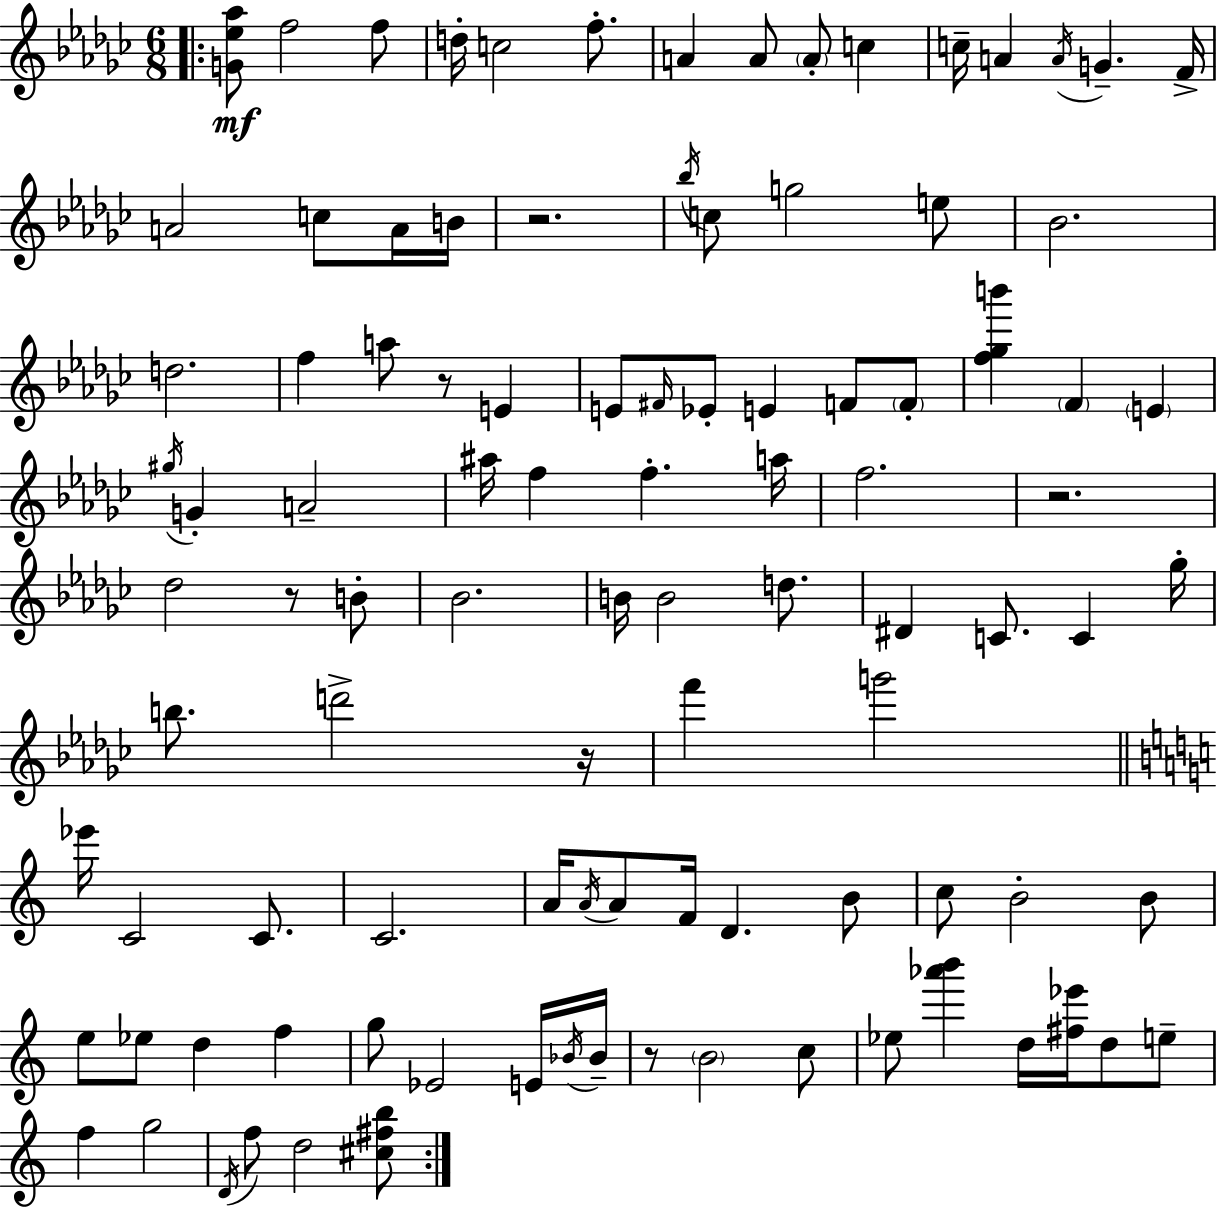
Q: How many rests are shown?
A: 6